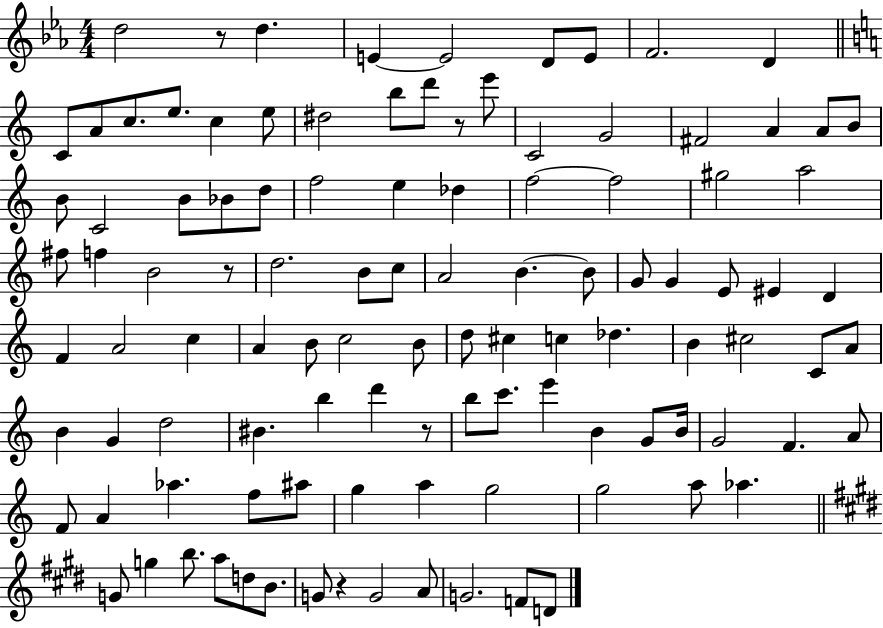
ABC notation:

X:1
T:
M:4/4
L:1/8
K:Eb
d4 z d3 | =E2- =E4 D =E | F6 D2 ||
K:Am
C A c3/2 e3/2 c2 e | ^d4 b =d' z e' | C4 G4 | ^F4 A2 A B |
B C4 B _B d | f4 e2 _d2 | f4- f4 | ^g4 a4 |
^f =f2 B4 z | d6 B c | A4 B3- B | G G2 E ^E2 D2 |
F2 A4 c2 | A2 B c4 B | d ^c2 =c2 _d3 | B2 ^c4 =C A |
B2 G2 d4 | ^B3 =b2 d'2 z | b c'3/2 e'2 B2 G B/2 | G4 F3 A |
F A2 _a3 f ^a | g2 a2 g4 | g4 a _a3 ||
K:E
=G =g2 b3/2 a =d B3/2 | =G z2 =G4 A | =G6 =F =D |]